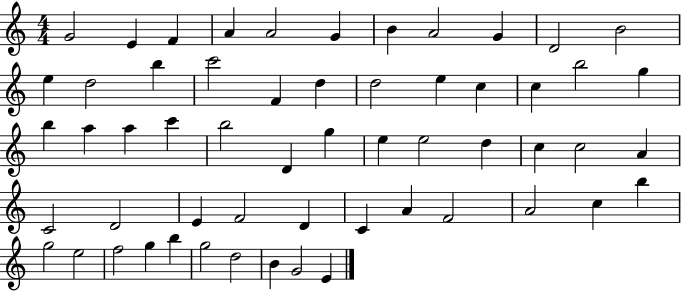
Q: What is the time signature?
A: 4/4